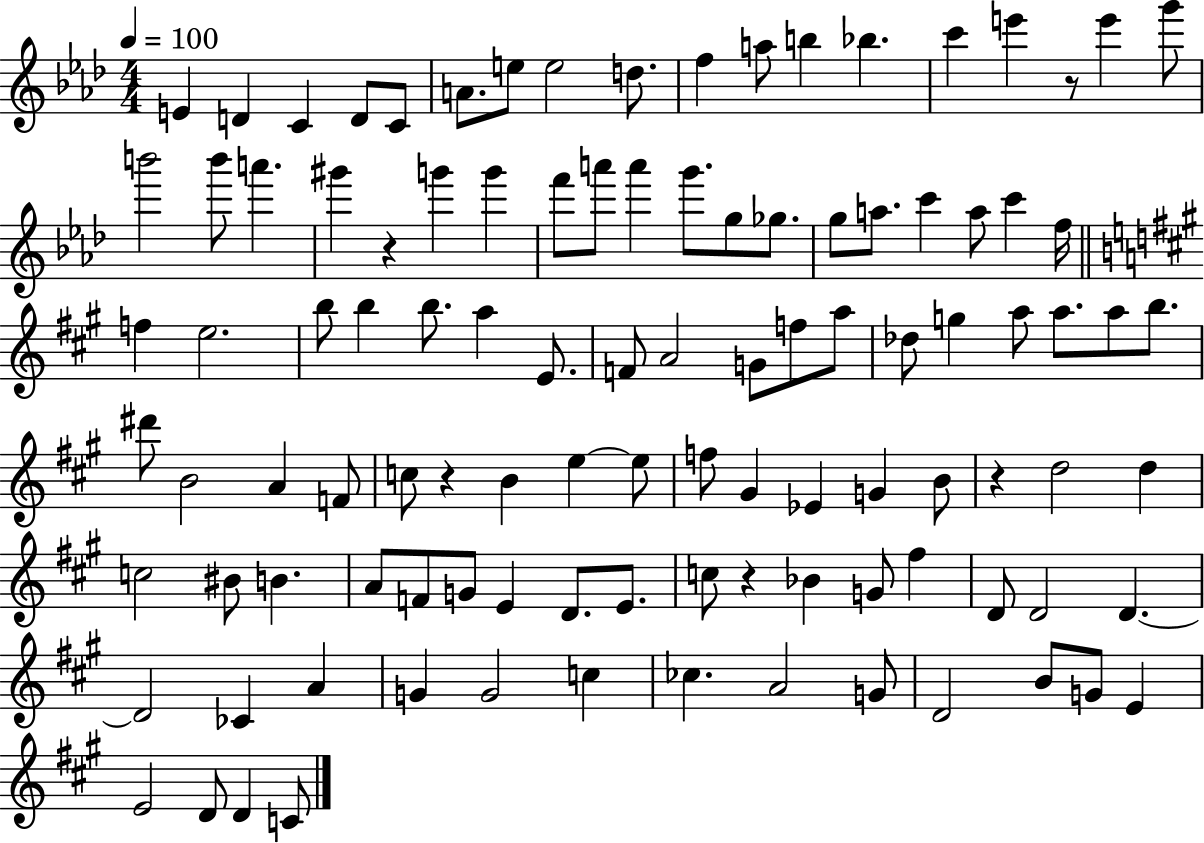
X:1
T:
M:4/4
L:1/8
Q:1/4=100
K:Ab
=E2 =D2 C2 =D C | =A3/2 =e =e4 =d3/2 | f2 =a =b2 _b3 | c'2 =e'2 z =e'2 g' |
=b'4 =b' =a'3 | ^g'2 z2 =g'2 =g'2 | f' =a' =a'2 g'3/2 g _g3/2 | g =a3/2 c'2 =a c'2 f/2 ||
K:A
=f2 e6 | b b2 b3/2 a2 E3/2 | =F A4 =G =f a | _d =g2 a a3/2 a b3/2 |
^d' B4 A2 =F | =c z2 B2 e2- e | =f G2 _E2 =G2 B | z2 d4 d2 |
=c4 ^B =B3 | A =F =G E2 D3/2 E3/2 | =c z2 _B2 =G f2 | D D4 D3- |
D4 _C2 A2 | =G2 =G4 =c2 | _c3 A4 =G | D4 B =G E2 |
E4 D D2 =C |]